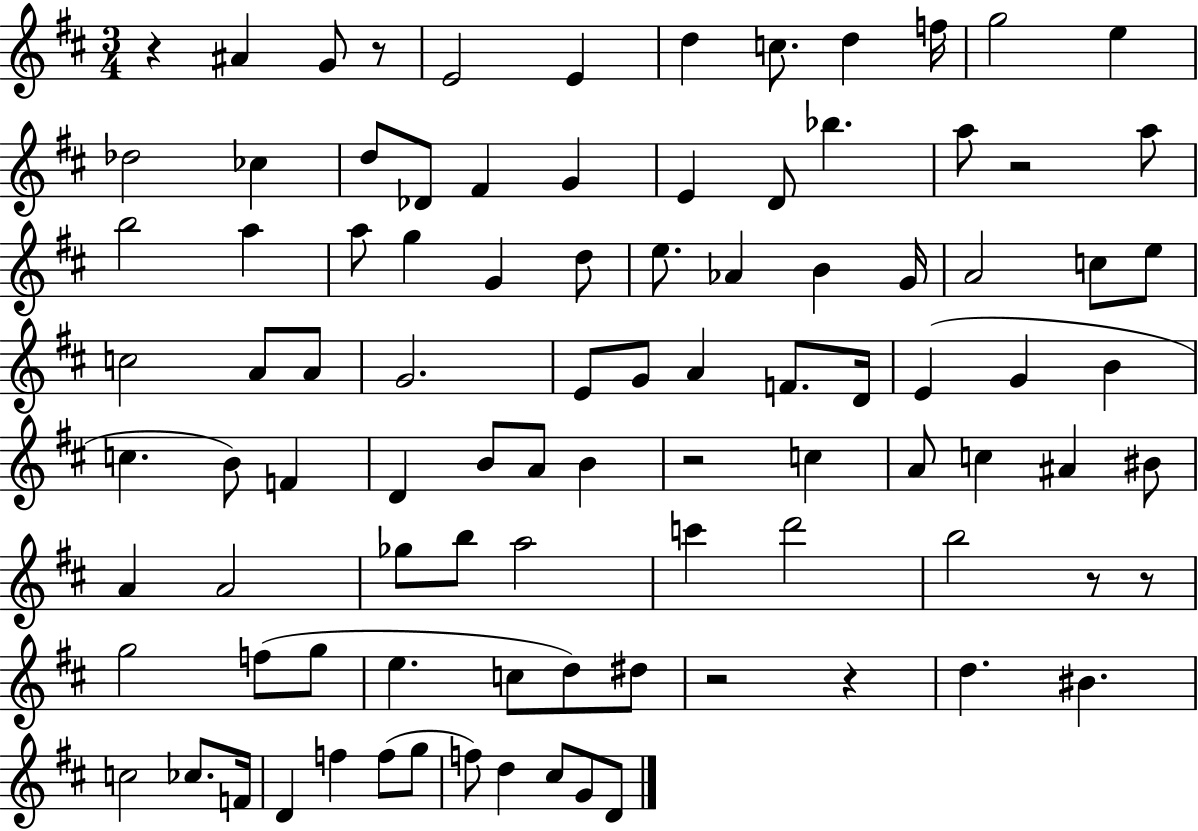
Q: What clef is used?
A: treble